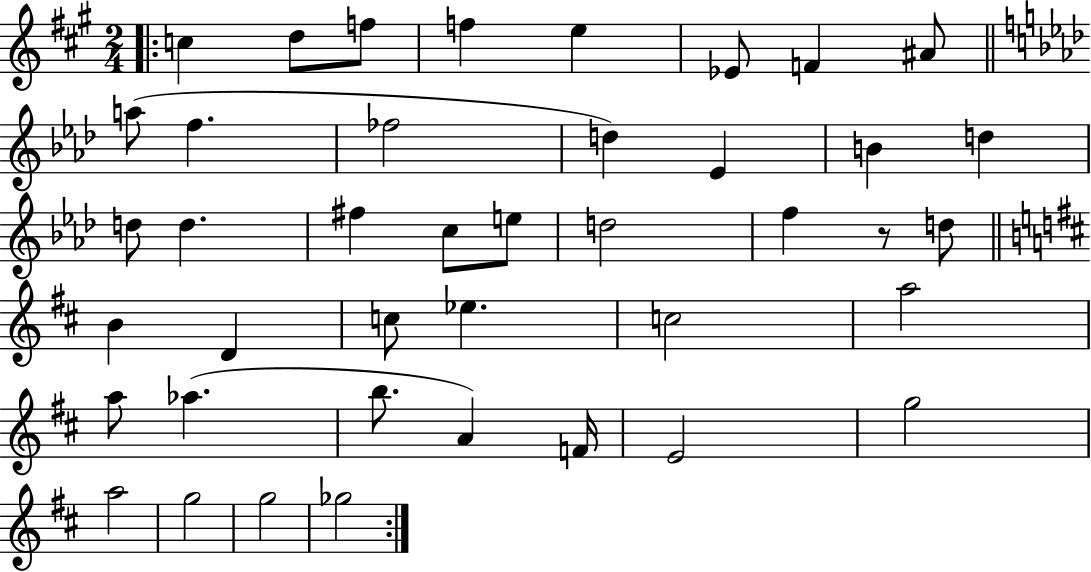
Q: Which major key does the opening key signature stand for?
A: A major